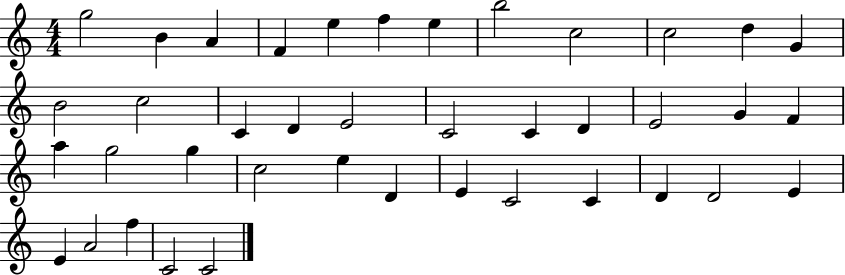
G5/h B4/q A4/q F4/q E5/q F5/q E5/q B5/h C5/h C5/h D5/q G4/q B4/h C5/h C4/q D4/q E4/h C4/h C4/q D4/q E4/h G4/q F4/q A5/q G5/h G5/q C5/h E5/q D4/q E4/q C4/h C4/q D4/q D4/h E4/q E4/q A4/h F5/q C4/h C4/h